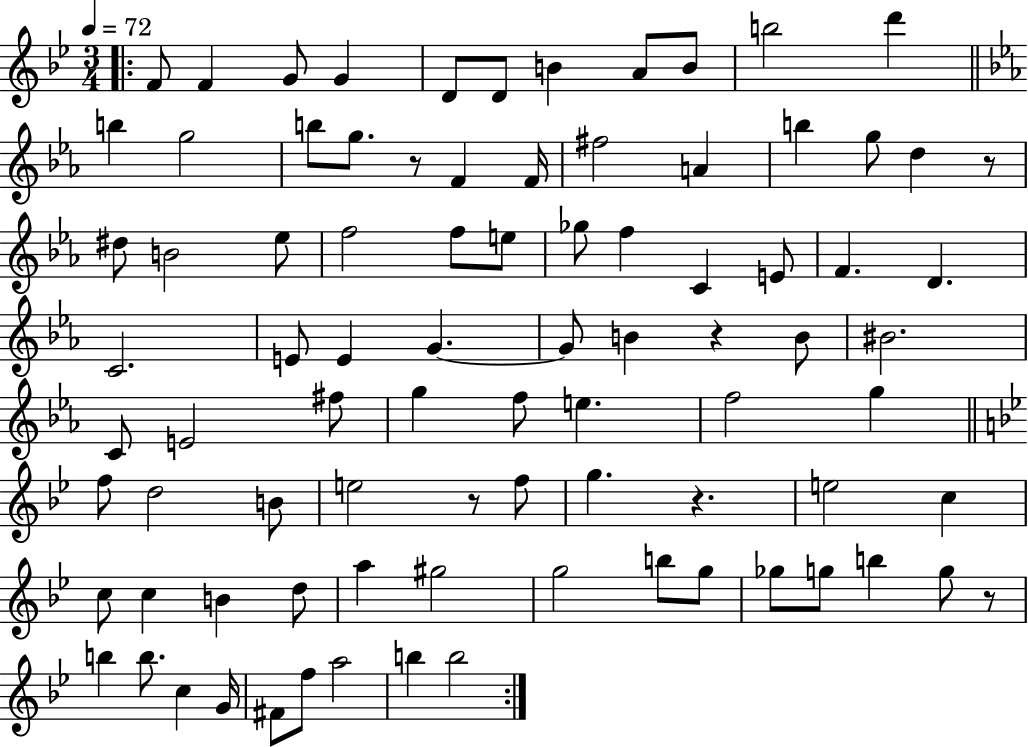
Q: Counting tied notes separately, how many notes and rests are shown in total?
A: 86